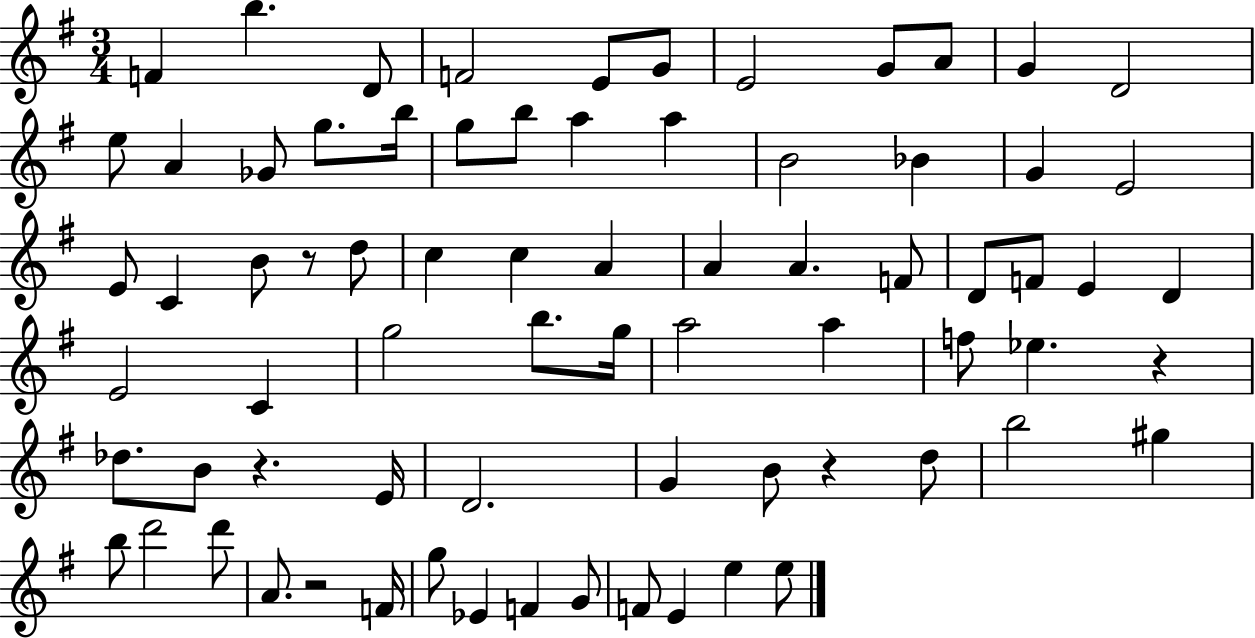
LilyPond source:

{
  \clef treble
  \numericTimeSignature
  \time 3/4
  \key g \major
  f'4 b''4. d'8 | f'2 e'8 g'8 | e'2 g'8 a'8 | g'4 d'2 | \break e''8 a'4 ges'8 g''8. b''16 | g''8 b''8 a''4 a''4 | b'2 bes'4 | g'4 e'2 | \break e'8 c'4 b'8 r8 d''8 | c''4 c''4 a'4 | a'4 a'4. f'8 | d'8 f'8 e'4 d'4 | \break e'2 c'4 | g''2 b''8. g''16 | a''2 a''4 | f''8 ees''4. r4 | \break des''8. b'8 r4. e'16 | d'2. | g'4 b'8 r4 d''8 | b''2 gis''4 | \break b''8 d'''2 d'''8 | a'8. r2 f'16 | g''8 ees'4 f'4 g'8 | f'8 e'4 e''4 e''8 | \break \bar "|."
}